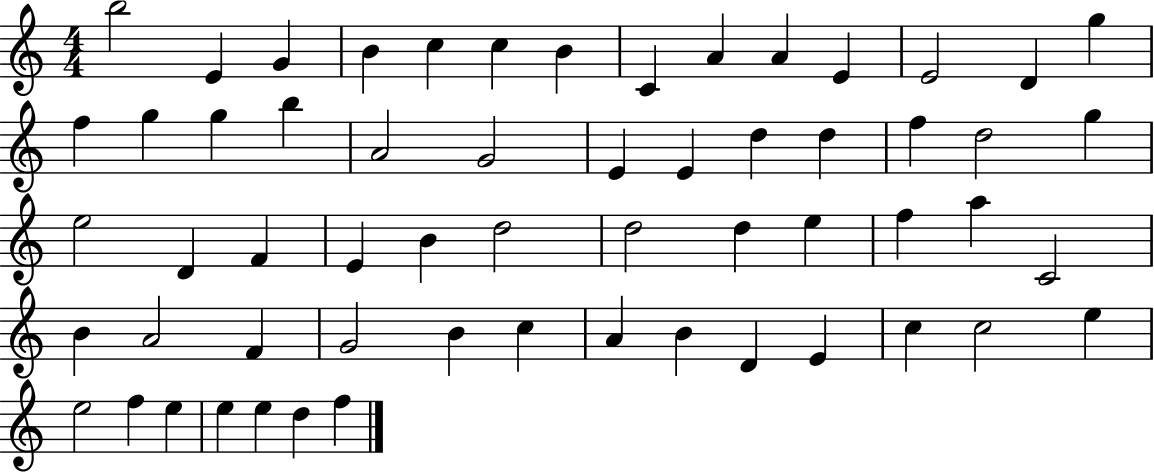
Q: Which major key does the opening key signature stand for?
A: C major